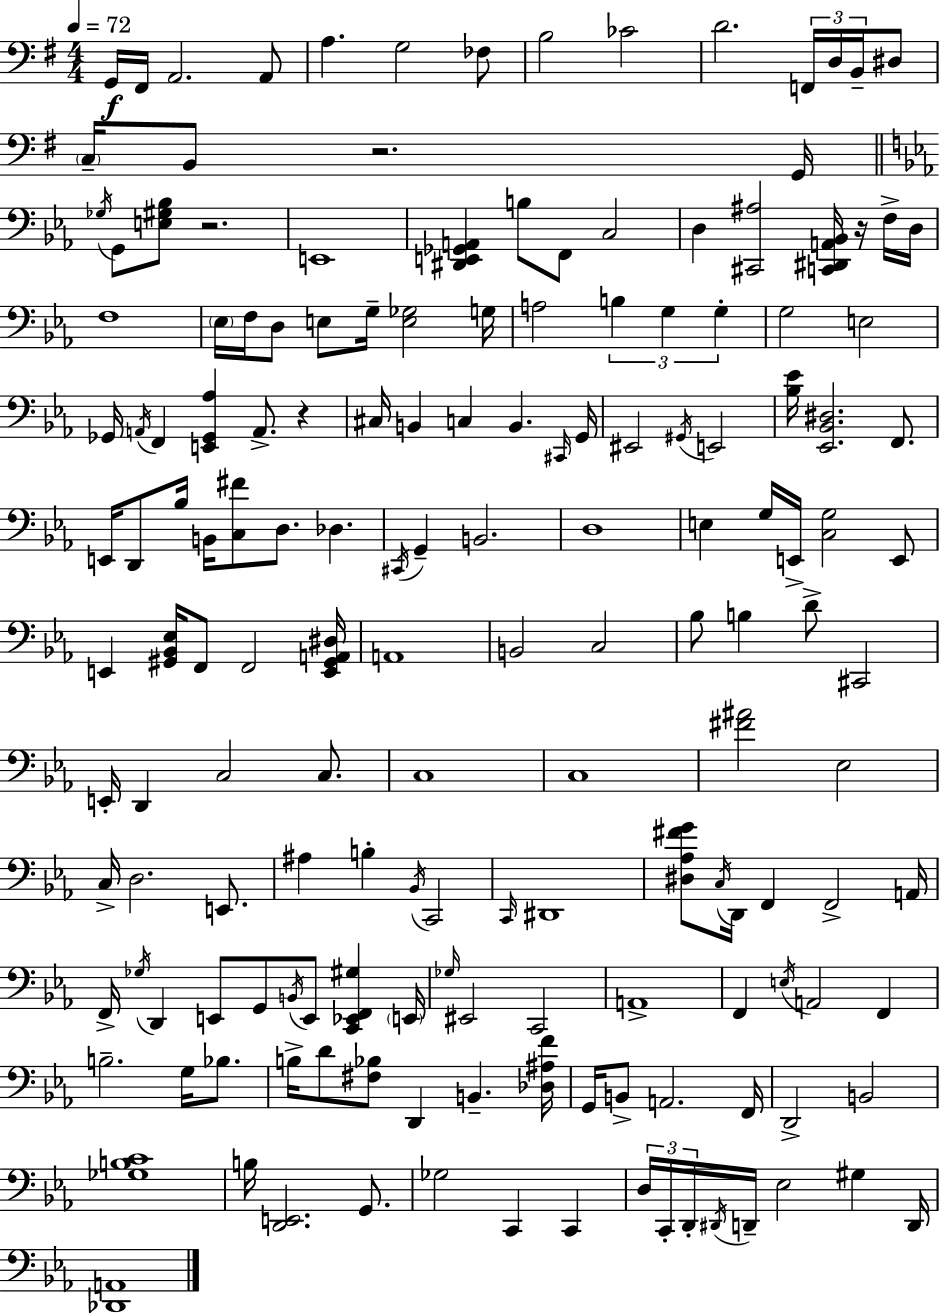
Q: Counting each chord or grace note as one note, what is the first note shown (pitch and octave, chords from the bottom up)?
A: G2